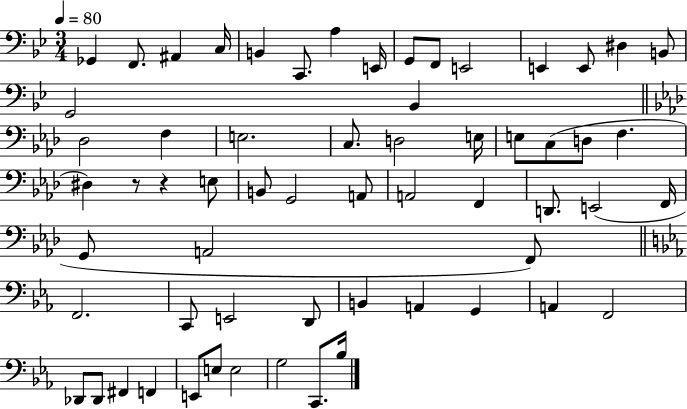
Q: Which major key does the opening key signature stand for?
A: Bb major